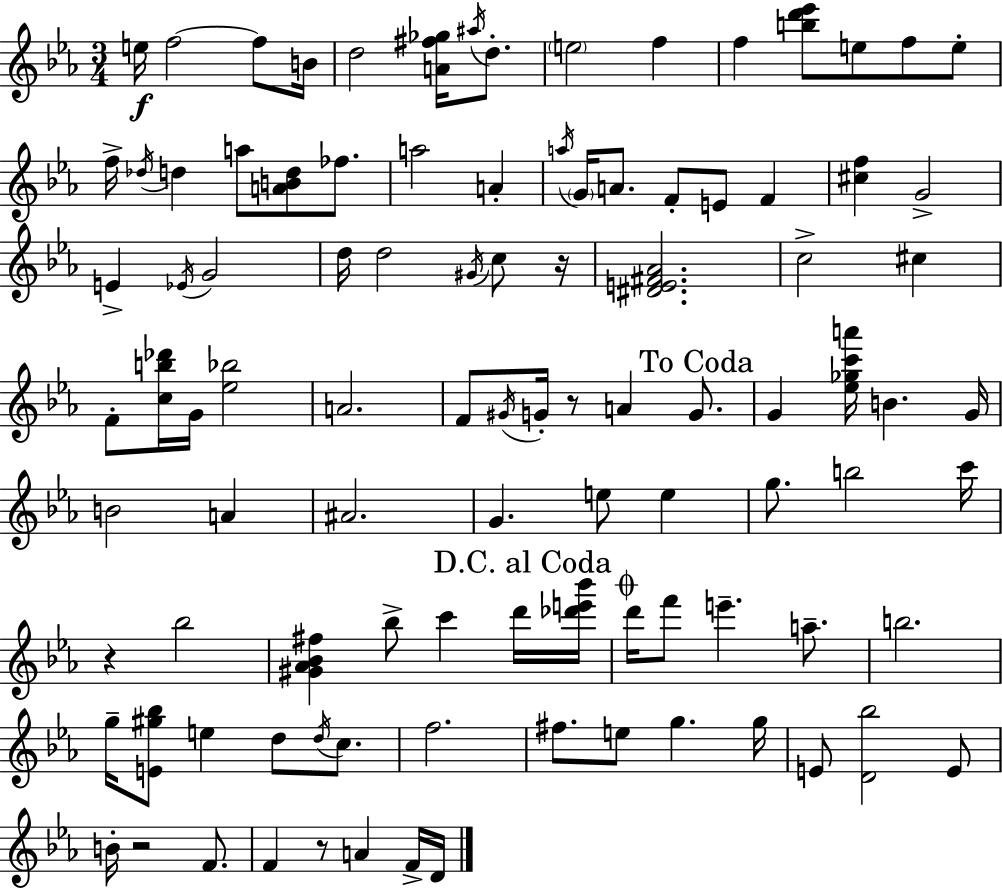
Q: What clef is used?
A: treble